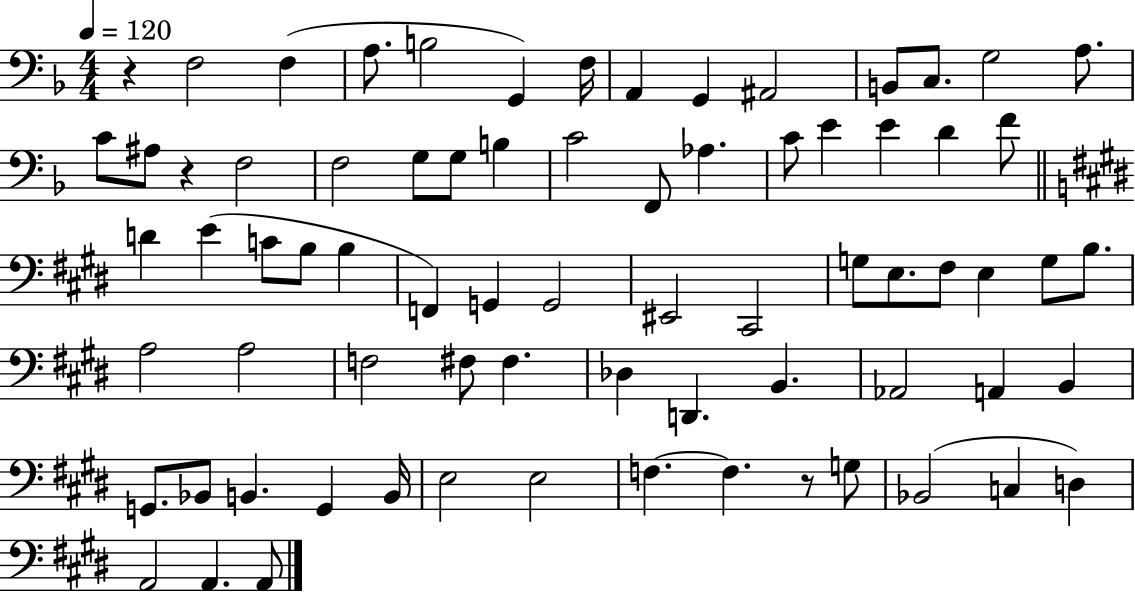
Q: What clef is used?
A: bass